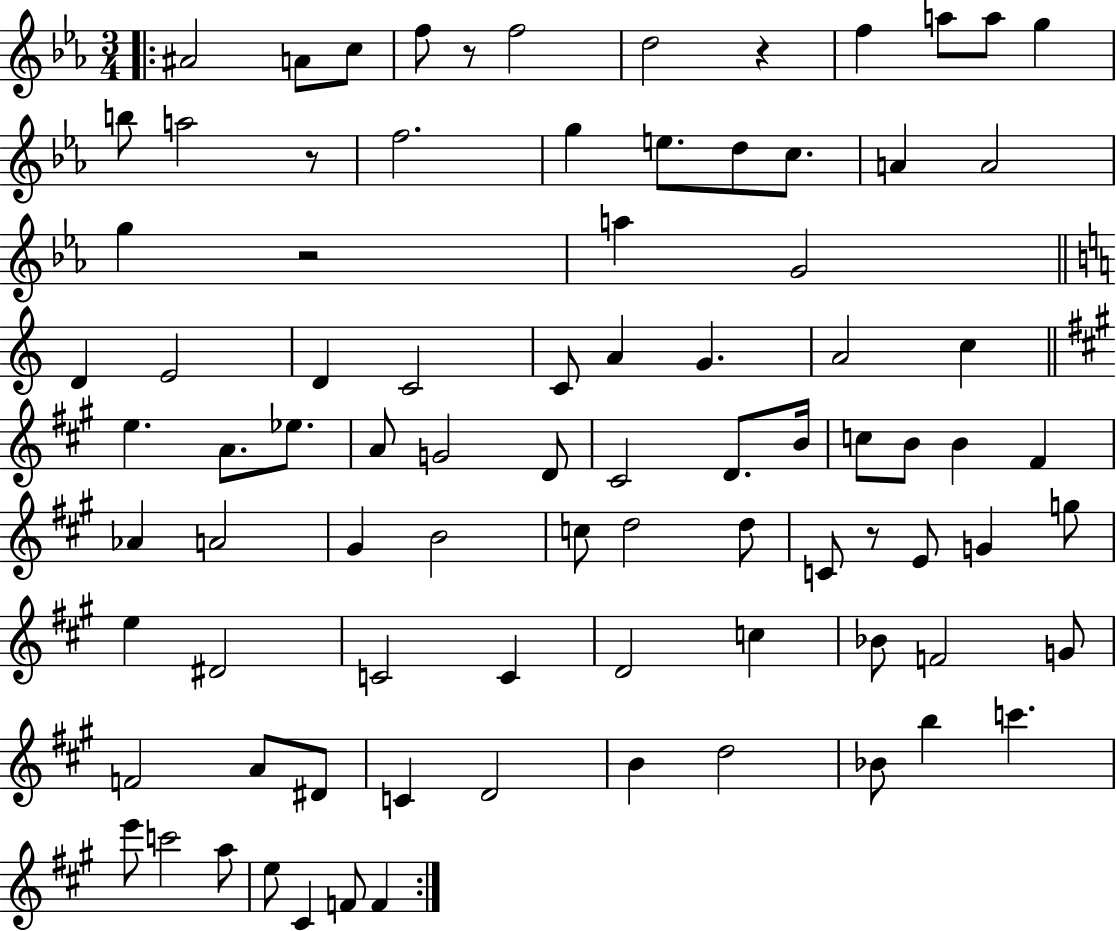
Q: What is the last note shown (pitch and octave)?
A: F4